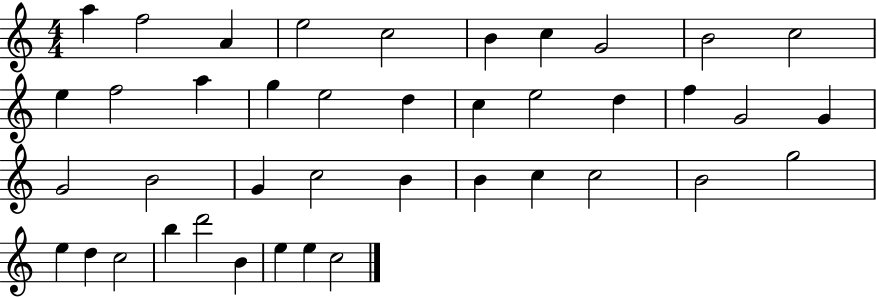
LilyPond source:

{
  \clef treble
  \numericTimeSignature
  \time 4/4
  \key c \major
  a''4 f''2 a'4 | e''2 c''2 | b'4 c''4 g'2 | b'2 c''2 | \break e''4 f''2 a''4 | g''4 e''2 d''4 | c''4 e''2 d''4 | f''4 g'2 g'4 | \break g'2 b'2 | g'4 c''2 b'4 | b'4 c''4 c''2 | b'2 g''2 | \break e''4 d''4 c''2 | b''4 d'''2 b'4 | e''4 e''4 c''2 | \bar "|."
}